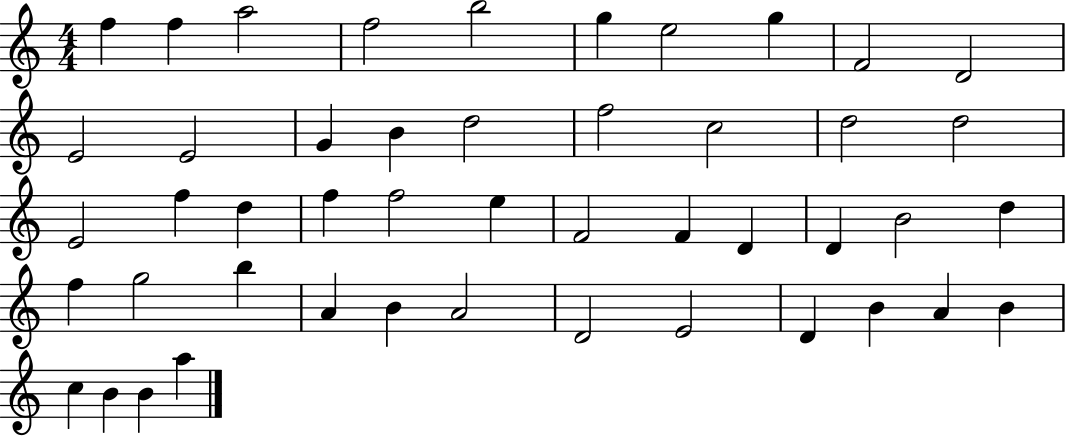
{
  \clef treble
  \numericTimeSignature
  \time 4/4
  \key c \major
  f''4 f''4 a''2 | f''2 b''2 | g''4 e''2 g''4 | f'2 d'2 | \break e'2 e'2 | g'4 b'4 d''2 | f''2 c''2 | d''2 d''2 | \break e'2 f''4 d''4 | f''4 f''2 e''4 | f'2 f'4 d'4 | d'4 b'2 d''4 | \break f''4 g''2 b''4 | a'4 b'4 a'2 | d'2 e'2 | d'4 b'4 a'4 b'4 | \break c''4 b'4 b'4 a''4 | \bar "|."
}